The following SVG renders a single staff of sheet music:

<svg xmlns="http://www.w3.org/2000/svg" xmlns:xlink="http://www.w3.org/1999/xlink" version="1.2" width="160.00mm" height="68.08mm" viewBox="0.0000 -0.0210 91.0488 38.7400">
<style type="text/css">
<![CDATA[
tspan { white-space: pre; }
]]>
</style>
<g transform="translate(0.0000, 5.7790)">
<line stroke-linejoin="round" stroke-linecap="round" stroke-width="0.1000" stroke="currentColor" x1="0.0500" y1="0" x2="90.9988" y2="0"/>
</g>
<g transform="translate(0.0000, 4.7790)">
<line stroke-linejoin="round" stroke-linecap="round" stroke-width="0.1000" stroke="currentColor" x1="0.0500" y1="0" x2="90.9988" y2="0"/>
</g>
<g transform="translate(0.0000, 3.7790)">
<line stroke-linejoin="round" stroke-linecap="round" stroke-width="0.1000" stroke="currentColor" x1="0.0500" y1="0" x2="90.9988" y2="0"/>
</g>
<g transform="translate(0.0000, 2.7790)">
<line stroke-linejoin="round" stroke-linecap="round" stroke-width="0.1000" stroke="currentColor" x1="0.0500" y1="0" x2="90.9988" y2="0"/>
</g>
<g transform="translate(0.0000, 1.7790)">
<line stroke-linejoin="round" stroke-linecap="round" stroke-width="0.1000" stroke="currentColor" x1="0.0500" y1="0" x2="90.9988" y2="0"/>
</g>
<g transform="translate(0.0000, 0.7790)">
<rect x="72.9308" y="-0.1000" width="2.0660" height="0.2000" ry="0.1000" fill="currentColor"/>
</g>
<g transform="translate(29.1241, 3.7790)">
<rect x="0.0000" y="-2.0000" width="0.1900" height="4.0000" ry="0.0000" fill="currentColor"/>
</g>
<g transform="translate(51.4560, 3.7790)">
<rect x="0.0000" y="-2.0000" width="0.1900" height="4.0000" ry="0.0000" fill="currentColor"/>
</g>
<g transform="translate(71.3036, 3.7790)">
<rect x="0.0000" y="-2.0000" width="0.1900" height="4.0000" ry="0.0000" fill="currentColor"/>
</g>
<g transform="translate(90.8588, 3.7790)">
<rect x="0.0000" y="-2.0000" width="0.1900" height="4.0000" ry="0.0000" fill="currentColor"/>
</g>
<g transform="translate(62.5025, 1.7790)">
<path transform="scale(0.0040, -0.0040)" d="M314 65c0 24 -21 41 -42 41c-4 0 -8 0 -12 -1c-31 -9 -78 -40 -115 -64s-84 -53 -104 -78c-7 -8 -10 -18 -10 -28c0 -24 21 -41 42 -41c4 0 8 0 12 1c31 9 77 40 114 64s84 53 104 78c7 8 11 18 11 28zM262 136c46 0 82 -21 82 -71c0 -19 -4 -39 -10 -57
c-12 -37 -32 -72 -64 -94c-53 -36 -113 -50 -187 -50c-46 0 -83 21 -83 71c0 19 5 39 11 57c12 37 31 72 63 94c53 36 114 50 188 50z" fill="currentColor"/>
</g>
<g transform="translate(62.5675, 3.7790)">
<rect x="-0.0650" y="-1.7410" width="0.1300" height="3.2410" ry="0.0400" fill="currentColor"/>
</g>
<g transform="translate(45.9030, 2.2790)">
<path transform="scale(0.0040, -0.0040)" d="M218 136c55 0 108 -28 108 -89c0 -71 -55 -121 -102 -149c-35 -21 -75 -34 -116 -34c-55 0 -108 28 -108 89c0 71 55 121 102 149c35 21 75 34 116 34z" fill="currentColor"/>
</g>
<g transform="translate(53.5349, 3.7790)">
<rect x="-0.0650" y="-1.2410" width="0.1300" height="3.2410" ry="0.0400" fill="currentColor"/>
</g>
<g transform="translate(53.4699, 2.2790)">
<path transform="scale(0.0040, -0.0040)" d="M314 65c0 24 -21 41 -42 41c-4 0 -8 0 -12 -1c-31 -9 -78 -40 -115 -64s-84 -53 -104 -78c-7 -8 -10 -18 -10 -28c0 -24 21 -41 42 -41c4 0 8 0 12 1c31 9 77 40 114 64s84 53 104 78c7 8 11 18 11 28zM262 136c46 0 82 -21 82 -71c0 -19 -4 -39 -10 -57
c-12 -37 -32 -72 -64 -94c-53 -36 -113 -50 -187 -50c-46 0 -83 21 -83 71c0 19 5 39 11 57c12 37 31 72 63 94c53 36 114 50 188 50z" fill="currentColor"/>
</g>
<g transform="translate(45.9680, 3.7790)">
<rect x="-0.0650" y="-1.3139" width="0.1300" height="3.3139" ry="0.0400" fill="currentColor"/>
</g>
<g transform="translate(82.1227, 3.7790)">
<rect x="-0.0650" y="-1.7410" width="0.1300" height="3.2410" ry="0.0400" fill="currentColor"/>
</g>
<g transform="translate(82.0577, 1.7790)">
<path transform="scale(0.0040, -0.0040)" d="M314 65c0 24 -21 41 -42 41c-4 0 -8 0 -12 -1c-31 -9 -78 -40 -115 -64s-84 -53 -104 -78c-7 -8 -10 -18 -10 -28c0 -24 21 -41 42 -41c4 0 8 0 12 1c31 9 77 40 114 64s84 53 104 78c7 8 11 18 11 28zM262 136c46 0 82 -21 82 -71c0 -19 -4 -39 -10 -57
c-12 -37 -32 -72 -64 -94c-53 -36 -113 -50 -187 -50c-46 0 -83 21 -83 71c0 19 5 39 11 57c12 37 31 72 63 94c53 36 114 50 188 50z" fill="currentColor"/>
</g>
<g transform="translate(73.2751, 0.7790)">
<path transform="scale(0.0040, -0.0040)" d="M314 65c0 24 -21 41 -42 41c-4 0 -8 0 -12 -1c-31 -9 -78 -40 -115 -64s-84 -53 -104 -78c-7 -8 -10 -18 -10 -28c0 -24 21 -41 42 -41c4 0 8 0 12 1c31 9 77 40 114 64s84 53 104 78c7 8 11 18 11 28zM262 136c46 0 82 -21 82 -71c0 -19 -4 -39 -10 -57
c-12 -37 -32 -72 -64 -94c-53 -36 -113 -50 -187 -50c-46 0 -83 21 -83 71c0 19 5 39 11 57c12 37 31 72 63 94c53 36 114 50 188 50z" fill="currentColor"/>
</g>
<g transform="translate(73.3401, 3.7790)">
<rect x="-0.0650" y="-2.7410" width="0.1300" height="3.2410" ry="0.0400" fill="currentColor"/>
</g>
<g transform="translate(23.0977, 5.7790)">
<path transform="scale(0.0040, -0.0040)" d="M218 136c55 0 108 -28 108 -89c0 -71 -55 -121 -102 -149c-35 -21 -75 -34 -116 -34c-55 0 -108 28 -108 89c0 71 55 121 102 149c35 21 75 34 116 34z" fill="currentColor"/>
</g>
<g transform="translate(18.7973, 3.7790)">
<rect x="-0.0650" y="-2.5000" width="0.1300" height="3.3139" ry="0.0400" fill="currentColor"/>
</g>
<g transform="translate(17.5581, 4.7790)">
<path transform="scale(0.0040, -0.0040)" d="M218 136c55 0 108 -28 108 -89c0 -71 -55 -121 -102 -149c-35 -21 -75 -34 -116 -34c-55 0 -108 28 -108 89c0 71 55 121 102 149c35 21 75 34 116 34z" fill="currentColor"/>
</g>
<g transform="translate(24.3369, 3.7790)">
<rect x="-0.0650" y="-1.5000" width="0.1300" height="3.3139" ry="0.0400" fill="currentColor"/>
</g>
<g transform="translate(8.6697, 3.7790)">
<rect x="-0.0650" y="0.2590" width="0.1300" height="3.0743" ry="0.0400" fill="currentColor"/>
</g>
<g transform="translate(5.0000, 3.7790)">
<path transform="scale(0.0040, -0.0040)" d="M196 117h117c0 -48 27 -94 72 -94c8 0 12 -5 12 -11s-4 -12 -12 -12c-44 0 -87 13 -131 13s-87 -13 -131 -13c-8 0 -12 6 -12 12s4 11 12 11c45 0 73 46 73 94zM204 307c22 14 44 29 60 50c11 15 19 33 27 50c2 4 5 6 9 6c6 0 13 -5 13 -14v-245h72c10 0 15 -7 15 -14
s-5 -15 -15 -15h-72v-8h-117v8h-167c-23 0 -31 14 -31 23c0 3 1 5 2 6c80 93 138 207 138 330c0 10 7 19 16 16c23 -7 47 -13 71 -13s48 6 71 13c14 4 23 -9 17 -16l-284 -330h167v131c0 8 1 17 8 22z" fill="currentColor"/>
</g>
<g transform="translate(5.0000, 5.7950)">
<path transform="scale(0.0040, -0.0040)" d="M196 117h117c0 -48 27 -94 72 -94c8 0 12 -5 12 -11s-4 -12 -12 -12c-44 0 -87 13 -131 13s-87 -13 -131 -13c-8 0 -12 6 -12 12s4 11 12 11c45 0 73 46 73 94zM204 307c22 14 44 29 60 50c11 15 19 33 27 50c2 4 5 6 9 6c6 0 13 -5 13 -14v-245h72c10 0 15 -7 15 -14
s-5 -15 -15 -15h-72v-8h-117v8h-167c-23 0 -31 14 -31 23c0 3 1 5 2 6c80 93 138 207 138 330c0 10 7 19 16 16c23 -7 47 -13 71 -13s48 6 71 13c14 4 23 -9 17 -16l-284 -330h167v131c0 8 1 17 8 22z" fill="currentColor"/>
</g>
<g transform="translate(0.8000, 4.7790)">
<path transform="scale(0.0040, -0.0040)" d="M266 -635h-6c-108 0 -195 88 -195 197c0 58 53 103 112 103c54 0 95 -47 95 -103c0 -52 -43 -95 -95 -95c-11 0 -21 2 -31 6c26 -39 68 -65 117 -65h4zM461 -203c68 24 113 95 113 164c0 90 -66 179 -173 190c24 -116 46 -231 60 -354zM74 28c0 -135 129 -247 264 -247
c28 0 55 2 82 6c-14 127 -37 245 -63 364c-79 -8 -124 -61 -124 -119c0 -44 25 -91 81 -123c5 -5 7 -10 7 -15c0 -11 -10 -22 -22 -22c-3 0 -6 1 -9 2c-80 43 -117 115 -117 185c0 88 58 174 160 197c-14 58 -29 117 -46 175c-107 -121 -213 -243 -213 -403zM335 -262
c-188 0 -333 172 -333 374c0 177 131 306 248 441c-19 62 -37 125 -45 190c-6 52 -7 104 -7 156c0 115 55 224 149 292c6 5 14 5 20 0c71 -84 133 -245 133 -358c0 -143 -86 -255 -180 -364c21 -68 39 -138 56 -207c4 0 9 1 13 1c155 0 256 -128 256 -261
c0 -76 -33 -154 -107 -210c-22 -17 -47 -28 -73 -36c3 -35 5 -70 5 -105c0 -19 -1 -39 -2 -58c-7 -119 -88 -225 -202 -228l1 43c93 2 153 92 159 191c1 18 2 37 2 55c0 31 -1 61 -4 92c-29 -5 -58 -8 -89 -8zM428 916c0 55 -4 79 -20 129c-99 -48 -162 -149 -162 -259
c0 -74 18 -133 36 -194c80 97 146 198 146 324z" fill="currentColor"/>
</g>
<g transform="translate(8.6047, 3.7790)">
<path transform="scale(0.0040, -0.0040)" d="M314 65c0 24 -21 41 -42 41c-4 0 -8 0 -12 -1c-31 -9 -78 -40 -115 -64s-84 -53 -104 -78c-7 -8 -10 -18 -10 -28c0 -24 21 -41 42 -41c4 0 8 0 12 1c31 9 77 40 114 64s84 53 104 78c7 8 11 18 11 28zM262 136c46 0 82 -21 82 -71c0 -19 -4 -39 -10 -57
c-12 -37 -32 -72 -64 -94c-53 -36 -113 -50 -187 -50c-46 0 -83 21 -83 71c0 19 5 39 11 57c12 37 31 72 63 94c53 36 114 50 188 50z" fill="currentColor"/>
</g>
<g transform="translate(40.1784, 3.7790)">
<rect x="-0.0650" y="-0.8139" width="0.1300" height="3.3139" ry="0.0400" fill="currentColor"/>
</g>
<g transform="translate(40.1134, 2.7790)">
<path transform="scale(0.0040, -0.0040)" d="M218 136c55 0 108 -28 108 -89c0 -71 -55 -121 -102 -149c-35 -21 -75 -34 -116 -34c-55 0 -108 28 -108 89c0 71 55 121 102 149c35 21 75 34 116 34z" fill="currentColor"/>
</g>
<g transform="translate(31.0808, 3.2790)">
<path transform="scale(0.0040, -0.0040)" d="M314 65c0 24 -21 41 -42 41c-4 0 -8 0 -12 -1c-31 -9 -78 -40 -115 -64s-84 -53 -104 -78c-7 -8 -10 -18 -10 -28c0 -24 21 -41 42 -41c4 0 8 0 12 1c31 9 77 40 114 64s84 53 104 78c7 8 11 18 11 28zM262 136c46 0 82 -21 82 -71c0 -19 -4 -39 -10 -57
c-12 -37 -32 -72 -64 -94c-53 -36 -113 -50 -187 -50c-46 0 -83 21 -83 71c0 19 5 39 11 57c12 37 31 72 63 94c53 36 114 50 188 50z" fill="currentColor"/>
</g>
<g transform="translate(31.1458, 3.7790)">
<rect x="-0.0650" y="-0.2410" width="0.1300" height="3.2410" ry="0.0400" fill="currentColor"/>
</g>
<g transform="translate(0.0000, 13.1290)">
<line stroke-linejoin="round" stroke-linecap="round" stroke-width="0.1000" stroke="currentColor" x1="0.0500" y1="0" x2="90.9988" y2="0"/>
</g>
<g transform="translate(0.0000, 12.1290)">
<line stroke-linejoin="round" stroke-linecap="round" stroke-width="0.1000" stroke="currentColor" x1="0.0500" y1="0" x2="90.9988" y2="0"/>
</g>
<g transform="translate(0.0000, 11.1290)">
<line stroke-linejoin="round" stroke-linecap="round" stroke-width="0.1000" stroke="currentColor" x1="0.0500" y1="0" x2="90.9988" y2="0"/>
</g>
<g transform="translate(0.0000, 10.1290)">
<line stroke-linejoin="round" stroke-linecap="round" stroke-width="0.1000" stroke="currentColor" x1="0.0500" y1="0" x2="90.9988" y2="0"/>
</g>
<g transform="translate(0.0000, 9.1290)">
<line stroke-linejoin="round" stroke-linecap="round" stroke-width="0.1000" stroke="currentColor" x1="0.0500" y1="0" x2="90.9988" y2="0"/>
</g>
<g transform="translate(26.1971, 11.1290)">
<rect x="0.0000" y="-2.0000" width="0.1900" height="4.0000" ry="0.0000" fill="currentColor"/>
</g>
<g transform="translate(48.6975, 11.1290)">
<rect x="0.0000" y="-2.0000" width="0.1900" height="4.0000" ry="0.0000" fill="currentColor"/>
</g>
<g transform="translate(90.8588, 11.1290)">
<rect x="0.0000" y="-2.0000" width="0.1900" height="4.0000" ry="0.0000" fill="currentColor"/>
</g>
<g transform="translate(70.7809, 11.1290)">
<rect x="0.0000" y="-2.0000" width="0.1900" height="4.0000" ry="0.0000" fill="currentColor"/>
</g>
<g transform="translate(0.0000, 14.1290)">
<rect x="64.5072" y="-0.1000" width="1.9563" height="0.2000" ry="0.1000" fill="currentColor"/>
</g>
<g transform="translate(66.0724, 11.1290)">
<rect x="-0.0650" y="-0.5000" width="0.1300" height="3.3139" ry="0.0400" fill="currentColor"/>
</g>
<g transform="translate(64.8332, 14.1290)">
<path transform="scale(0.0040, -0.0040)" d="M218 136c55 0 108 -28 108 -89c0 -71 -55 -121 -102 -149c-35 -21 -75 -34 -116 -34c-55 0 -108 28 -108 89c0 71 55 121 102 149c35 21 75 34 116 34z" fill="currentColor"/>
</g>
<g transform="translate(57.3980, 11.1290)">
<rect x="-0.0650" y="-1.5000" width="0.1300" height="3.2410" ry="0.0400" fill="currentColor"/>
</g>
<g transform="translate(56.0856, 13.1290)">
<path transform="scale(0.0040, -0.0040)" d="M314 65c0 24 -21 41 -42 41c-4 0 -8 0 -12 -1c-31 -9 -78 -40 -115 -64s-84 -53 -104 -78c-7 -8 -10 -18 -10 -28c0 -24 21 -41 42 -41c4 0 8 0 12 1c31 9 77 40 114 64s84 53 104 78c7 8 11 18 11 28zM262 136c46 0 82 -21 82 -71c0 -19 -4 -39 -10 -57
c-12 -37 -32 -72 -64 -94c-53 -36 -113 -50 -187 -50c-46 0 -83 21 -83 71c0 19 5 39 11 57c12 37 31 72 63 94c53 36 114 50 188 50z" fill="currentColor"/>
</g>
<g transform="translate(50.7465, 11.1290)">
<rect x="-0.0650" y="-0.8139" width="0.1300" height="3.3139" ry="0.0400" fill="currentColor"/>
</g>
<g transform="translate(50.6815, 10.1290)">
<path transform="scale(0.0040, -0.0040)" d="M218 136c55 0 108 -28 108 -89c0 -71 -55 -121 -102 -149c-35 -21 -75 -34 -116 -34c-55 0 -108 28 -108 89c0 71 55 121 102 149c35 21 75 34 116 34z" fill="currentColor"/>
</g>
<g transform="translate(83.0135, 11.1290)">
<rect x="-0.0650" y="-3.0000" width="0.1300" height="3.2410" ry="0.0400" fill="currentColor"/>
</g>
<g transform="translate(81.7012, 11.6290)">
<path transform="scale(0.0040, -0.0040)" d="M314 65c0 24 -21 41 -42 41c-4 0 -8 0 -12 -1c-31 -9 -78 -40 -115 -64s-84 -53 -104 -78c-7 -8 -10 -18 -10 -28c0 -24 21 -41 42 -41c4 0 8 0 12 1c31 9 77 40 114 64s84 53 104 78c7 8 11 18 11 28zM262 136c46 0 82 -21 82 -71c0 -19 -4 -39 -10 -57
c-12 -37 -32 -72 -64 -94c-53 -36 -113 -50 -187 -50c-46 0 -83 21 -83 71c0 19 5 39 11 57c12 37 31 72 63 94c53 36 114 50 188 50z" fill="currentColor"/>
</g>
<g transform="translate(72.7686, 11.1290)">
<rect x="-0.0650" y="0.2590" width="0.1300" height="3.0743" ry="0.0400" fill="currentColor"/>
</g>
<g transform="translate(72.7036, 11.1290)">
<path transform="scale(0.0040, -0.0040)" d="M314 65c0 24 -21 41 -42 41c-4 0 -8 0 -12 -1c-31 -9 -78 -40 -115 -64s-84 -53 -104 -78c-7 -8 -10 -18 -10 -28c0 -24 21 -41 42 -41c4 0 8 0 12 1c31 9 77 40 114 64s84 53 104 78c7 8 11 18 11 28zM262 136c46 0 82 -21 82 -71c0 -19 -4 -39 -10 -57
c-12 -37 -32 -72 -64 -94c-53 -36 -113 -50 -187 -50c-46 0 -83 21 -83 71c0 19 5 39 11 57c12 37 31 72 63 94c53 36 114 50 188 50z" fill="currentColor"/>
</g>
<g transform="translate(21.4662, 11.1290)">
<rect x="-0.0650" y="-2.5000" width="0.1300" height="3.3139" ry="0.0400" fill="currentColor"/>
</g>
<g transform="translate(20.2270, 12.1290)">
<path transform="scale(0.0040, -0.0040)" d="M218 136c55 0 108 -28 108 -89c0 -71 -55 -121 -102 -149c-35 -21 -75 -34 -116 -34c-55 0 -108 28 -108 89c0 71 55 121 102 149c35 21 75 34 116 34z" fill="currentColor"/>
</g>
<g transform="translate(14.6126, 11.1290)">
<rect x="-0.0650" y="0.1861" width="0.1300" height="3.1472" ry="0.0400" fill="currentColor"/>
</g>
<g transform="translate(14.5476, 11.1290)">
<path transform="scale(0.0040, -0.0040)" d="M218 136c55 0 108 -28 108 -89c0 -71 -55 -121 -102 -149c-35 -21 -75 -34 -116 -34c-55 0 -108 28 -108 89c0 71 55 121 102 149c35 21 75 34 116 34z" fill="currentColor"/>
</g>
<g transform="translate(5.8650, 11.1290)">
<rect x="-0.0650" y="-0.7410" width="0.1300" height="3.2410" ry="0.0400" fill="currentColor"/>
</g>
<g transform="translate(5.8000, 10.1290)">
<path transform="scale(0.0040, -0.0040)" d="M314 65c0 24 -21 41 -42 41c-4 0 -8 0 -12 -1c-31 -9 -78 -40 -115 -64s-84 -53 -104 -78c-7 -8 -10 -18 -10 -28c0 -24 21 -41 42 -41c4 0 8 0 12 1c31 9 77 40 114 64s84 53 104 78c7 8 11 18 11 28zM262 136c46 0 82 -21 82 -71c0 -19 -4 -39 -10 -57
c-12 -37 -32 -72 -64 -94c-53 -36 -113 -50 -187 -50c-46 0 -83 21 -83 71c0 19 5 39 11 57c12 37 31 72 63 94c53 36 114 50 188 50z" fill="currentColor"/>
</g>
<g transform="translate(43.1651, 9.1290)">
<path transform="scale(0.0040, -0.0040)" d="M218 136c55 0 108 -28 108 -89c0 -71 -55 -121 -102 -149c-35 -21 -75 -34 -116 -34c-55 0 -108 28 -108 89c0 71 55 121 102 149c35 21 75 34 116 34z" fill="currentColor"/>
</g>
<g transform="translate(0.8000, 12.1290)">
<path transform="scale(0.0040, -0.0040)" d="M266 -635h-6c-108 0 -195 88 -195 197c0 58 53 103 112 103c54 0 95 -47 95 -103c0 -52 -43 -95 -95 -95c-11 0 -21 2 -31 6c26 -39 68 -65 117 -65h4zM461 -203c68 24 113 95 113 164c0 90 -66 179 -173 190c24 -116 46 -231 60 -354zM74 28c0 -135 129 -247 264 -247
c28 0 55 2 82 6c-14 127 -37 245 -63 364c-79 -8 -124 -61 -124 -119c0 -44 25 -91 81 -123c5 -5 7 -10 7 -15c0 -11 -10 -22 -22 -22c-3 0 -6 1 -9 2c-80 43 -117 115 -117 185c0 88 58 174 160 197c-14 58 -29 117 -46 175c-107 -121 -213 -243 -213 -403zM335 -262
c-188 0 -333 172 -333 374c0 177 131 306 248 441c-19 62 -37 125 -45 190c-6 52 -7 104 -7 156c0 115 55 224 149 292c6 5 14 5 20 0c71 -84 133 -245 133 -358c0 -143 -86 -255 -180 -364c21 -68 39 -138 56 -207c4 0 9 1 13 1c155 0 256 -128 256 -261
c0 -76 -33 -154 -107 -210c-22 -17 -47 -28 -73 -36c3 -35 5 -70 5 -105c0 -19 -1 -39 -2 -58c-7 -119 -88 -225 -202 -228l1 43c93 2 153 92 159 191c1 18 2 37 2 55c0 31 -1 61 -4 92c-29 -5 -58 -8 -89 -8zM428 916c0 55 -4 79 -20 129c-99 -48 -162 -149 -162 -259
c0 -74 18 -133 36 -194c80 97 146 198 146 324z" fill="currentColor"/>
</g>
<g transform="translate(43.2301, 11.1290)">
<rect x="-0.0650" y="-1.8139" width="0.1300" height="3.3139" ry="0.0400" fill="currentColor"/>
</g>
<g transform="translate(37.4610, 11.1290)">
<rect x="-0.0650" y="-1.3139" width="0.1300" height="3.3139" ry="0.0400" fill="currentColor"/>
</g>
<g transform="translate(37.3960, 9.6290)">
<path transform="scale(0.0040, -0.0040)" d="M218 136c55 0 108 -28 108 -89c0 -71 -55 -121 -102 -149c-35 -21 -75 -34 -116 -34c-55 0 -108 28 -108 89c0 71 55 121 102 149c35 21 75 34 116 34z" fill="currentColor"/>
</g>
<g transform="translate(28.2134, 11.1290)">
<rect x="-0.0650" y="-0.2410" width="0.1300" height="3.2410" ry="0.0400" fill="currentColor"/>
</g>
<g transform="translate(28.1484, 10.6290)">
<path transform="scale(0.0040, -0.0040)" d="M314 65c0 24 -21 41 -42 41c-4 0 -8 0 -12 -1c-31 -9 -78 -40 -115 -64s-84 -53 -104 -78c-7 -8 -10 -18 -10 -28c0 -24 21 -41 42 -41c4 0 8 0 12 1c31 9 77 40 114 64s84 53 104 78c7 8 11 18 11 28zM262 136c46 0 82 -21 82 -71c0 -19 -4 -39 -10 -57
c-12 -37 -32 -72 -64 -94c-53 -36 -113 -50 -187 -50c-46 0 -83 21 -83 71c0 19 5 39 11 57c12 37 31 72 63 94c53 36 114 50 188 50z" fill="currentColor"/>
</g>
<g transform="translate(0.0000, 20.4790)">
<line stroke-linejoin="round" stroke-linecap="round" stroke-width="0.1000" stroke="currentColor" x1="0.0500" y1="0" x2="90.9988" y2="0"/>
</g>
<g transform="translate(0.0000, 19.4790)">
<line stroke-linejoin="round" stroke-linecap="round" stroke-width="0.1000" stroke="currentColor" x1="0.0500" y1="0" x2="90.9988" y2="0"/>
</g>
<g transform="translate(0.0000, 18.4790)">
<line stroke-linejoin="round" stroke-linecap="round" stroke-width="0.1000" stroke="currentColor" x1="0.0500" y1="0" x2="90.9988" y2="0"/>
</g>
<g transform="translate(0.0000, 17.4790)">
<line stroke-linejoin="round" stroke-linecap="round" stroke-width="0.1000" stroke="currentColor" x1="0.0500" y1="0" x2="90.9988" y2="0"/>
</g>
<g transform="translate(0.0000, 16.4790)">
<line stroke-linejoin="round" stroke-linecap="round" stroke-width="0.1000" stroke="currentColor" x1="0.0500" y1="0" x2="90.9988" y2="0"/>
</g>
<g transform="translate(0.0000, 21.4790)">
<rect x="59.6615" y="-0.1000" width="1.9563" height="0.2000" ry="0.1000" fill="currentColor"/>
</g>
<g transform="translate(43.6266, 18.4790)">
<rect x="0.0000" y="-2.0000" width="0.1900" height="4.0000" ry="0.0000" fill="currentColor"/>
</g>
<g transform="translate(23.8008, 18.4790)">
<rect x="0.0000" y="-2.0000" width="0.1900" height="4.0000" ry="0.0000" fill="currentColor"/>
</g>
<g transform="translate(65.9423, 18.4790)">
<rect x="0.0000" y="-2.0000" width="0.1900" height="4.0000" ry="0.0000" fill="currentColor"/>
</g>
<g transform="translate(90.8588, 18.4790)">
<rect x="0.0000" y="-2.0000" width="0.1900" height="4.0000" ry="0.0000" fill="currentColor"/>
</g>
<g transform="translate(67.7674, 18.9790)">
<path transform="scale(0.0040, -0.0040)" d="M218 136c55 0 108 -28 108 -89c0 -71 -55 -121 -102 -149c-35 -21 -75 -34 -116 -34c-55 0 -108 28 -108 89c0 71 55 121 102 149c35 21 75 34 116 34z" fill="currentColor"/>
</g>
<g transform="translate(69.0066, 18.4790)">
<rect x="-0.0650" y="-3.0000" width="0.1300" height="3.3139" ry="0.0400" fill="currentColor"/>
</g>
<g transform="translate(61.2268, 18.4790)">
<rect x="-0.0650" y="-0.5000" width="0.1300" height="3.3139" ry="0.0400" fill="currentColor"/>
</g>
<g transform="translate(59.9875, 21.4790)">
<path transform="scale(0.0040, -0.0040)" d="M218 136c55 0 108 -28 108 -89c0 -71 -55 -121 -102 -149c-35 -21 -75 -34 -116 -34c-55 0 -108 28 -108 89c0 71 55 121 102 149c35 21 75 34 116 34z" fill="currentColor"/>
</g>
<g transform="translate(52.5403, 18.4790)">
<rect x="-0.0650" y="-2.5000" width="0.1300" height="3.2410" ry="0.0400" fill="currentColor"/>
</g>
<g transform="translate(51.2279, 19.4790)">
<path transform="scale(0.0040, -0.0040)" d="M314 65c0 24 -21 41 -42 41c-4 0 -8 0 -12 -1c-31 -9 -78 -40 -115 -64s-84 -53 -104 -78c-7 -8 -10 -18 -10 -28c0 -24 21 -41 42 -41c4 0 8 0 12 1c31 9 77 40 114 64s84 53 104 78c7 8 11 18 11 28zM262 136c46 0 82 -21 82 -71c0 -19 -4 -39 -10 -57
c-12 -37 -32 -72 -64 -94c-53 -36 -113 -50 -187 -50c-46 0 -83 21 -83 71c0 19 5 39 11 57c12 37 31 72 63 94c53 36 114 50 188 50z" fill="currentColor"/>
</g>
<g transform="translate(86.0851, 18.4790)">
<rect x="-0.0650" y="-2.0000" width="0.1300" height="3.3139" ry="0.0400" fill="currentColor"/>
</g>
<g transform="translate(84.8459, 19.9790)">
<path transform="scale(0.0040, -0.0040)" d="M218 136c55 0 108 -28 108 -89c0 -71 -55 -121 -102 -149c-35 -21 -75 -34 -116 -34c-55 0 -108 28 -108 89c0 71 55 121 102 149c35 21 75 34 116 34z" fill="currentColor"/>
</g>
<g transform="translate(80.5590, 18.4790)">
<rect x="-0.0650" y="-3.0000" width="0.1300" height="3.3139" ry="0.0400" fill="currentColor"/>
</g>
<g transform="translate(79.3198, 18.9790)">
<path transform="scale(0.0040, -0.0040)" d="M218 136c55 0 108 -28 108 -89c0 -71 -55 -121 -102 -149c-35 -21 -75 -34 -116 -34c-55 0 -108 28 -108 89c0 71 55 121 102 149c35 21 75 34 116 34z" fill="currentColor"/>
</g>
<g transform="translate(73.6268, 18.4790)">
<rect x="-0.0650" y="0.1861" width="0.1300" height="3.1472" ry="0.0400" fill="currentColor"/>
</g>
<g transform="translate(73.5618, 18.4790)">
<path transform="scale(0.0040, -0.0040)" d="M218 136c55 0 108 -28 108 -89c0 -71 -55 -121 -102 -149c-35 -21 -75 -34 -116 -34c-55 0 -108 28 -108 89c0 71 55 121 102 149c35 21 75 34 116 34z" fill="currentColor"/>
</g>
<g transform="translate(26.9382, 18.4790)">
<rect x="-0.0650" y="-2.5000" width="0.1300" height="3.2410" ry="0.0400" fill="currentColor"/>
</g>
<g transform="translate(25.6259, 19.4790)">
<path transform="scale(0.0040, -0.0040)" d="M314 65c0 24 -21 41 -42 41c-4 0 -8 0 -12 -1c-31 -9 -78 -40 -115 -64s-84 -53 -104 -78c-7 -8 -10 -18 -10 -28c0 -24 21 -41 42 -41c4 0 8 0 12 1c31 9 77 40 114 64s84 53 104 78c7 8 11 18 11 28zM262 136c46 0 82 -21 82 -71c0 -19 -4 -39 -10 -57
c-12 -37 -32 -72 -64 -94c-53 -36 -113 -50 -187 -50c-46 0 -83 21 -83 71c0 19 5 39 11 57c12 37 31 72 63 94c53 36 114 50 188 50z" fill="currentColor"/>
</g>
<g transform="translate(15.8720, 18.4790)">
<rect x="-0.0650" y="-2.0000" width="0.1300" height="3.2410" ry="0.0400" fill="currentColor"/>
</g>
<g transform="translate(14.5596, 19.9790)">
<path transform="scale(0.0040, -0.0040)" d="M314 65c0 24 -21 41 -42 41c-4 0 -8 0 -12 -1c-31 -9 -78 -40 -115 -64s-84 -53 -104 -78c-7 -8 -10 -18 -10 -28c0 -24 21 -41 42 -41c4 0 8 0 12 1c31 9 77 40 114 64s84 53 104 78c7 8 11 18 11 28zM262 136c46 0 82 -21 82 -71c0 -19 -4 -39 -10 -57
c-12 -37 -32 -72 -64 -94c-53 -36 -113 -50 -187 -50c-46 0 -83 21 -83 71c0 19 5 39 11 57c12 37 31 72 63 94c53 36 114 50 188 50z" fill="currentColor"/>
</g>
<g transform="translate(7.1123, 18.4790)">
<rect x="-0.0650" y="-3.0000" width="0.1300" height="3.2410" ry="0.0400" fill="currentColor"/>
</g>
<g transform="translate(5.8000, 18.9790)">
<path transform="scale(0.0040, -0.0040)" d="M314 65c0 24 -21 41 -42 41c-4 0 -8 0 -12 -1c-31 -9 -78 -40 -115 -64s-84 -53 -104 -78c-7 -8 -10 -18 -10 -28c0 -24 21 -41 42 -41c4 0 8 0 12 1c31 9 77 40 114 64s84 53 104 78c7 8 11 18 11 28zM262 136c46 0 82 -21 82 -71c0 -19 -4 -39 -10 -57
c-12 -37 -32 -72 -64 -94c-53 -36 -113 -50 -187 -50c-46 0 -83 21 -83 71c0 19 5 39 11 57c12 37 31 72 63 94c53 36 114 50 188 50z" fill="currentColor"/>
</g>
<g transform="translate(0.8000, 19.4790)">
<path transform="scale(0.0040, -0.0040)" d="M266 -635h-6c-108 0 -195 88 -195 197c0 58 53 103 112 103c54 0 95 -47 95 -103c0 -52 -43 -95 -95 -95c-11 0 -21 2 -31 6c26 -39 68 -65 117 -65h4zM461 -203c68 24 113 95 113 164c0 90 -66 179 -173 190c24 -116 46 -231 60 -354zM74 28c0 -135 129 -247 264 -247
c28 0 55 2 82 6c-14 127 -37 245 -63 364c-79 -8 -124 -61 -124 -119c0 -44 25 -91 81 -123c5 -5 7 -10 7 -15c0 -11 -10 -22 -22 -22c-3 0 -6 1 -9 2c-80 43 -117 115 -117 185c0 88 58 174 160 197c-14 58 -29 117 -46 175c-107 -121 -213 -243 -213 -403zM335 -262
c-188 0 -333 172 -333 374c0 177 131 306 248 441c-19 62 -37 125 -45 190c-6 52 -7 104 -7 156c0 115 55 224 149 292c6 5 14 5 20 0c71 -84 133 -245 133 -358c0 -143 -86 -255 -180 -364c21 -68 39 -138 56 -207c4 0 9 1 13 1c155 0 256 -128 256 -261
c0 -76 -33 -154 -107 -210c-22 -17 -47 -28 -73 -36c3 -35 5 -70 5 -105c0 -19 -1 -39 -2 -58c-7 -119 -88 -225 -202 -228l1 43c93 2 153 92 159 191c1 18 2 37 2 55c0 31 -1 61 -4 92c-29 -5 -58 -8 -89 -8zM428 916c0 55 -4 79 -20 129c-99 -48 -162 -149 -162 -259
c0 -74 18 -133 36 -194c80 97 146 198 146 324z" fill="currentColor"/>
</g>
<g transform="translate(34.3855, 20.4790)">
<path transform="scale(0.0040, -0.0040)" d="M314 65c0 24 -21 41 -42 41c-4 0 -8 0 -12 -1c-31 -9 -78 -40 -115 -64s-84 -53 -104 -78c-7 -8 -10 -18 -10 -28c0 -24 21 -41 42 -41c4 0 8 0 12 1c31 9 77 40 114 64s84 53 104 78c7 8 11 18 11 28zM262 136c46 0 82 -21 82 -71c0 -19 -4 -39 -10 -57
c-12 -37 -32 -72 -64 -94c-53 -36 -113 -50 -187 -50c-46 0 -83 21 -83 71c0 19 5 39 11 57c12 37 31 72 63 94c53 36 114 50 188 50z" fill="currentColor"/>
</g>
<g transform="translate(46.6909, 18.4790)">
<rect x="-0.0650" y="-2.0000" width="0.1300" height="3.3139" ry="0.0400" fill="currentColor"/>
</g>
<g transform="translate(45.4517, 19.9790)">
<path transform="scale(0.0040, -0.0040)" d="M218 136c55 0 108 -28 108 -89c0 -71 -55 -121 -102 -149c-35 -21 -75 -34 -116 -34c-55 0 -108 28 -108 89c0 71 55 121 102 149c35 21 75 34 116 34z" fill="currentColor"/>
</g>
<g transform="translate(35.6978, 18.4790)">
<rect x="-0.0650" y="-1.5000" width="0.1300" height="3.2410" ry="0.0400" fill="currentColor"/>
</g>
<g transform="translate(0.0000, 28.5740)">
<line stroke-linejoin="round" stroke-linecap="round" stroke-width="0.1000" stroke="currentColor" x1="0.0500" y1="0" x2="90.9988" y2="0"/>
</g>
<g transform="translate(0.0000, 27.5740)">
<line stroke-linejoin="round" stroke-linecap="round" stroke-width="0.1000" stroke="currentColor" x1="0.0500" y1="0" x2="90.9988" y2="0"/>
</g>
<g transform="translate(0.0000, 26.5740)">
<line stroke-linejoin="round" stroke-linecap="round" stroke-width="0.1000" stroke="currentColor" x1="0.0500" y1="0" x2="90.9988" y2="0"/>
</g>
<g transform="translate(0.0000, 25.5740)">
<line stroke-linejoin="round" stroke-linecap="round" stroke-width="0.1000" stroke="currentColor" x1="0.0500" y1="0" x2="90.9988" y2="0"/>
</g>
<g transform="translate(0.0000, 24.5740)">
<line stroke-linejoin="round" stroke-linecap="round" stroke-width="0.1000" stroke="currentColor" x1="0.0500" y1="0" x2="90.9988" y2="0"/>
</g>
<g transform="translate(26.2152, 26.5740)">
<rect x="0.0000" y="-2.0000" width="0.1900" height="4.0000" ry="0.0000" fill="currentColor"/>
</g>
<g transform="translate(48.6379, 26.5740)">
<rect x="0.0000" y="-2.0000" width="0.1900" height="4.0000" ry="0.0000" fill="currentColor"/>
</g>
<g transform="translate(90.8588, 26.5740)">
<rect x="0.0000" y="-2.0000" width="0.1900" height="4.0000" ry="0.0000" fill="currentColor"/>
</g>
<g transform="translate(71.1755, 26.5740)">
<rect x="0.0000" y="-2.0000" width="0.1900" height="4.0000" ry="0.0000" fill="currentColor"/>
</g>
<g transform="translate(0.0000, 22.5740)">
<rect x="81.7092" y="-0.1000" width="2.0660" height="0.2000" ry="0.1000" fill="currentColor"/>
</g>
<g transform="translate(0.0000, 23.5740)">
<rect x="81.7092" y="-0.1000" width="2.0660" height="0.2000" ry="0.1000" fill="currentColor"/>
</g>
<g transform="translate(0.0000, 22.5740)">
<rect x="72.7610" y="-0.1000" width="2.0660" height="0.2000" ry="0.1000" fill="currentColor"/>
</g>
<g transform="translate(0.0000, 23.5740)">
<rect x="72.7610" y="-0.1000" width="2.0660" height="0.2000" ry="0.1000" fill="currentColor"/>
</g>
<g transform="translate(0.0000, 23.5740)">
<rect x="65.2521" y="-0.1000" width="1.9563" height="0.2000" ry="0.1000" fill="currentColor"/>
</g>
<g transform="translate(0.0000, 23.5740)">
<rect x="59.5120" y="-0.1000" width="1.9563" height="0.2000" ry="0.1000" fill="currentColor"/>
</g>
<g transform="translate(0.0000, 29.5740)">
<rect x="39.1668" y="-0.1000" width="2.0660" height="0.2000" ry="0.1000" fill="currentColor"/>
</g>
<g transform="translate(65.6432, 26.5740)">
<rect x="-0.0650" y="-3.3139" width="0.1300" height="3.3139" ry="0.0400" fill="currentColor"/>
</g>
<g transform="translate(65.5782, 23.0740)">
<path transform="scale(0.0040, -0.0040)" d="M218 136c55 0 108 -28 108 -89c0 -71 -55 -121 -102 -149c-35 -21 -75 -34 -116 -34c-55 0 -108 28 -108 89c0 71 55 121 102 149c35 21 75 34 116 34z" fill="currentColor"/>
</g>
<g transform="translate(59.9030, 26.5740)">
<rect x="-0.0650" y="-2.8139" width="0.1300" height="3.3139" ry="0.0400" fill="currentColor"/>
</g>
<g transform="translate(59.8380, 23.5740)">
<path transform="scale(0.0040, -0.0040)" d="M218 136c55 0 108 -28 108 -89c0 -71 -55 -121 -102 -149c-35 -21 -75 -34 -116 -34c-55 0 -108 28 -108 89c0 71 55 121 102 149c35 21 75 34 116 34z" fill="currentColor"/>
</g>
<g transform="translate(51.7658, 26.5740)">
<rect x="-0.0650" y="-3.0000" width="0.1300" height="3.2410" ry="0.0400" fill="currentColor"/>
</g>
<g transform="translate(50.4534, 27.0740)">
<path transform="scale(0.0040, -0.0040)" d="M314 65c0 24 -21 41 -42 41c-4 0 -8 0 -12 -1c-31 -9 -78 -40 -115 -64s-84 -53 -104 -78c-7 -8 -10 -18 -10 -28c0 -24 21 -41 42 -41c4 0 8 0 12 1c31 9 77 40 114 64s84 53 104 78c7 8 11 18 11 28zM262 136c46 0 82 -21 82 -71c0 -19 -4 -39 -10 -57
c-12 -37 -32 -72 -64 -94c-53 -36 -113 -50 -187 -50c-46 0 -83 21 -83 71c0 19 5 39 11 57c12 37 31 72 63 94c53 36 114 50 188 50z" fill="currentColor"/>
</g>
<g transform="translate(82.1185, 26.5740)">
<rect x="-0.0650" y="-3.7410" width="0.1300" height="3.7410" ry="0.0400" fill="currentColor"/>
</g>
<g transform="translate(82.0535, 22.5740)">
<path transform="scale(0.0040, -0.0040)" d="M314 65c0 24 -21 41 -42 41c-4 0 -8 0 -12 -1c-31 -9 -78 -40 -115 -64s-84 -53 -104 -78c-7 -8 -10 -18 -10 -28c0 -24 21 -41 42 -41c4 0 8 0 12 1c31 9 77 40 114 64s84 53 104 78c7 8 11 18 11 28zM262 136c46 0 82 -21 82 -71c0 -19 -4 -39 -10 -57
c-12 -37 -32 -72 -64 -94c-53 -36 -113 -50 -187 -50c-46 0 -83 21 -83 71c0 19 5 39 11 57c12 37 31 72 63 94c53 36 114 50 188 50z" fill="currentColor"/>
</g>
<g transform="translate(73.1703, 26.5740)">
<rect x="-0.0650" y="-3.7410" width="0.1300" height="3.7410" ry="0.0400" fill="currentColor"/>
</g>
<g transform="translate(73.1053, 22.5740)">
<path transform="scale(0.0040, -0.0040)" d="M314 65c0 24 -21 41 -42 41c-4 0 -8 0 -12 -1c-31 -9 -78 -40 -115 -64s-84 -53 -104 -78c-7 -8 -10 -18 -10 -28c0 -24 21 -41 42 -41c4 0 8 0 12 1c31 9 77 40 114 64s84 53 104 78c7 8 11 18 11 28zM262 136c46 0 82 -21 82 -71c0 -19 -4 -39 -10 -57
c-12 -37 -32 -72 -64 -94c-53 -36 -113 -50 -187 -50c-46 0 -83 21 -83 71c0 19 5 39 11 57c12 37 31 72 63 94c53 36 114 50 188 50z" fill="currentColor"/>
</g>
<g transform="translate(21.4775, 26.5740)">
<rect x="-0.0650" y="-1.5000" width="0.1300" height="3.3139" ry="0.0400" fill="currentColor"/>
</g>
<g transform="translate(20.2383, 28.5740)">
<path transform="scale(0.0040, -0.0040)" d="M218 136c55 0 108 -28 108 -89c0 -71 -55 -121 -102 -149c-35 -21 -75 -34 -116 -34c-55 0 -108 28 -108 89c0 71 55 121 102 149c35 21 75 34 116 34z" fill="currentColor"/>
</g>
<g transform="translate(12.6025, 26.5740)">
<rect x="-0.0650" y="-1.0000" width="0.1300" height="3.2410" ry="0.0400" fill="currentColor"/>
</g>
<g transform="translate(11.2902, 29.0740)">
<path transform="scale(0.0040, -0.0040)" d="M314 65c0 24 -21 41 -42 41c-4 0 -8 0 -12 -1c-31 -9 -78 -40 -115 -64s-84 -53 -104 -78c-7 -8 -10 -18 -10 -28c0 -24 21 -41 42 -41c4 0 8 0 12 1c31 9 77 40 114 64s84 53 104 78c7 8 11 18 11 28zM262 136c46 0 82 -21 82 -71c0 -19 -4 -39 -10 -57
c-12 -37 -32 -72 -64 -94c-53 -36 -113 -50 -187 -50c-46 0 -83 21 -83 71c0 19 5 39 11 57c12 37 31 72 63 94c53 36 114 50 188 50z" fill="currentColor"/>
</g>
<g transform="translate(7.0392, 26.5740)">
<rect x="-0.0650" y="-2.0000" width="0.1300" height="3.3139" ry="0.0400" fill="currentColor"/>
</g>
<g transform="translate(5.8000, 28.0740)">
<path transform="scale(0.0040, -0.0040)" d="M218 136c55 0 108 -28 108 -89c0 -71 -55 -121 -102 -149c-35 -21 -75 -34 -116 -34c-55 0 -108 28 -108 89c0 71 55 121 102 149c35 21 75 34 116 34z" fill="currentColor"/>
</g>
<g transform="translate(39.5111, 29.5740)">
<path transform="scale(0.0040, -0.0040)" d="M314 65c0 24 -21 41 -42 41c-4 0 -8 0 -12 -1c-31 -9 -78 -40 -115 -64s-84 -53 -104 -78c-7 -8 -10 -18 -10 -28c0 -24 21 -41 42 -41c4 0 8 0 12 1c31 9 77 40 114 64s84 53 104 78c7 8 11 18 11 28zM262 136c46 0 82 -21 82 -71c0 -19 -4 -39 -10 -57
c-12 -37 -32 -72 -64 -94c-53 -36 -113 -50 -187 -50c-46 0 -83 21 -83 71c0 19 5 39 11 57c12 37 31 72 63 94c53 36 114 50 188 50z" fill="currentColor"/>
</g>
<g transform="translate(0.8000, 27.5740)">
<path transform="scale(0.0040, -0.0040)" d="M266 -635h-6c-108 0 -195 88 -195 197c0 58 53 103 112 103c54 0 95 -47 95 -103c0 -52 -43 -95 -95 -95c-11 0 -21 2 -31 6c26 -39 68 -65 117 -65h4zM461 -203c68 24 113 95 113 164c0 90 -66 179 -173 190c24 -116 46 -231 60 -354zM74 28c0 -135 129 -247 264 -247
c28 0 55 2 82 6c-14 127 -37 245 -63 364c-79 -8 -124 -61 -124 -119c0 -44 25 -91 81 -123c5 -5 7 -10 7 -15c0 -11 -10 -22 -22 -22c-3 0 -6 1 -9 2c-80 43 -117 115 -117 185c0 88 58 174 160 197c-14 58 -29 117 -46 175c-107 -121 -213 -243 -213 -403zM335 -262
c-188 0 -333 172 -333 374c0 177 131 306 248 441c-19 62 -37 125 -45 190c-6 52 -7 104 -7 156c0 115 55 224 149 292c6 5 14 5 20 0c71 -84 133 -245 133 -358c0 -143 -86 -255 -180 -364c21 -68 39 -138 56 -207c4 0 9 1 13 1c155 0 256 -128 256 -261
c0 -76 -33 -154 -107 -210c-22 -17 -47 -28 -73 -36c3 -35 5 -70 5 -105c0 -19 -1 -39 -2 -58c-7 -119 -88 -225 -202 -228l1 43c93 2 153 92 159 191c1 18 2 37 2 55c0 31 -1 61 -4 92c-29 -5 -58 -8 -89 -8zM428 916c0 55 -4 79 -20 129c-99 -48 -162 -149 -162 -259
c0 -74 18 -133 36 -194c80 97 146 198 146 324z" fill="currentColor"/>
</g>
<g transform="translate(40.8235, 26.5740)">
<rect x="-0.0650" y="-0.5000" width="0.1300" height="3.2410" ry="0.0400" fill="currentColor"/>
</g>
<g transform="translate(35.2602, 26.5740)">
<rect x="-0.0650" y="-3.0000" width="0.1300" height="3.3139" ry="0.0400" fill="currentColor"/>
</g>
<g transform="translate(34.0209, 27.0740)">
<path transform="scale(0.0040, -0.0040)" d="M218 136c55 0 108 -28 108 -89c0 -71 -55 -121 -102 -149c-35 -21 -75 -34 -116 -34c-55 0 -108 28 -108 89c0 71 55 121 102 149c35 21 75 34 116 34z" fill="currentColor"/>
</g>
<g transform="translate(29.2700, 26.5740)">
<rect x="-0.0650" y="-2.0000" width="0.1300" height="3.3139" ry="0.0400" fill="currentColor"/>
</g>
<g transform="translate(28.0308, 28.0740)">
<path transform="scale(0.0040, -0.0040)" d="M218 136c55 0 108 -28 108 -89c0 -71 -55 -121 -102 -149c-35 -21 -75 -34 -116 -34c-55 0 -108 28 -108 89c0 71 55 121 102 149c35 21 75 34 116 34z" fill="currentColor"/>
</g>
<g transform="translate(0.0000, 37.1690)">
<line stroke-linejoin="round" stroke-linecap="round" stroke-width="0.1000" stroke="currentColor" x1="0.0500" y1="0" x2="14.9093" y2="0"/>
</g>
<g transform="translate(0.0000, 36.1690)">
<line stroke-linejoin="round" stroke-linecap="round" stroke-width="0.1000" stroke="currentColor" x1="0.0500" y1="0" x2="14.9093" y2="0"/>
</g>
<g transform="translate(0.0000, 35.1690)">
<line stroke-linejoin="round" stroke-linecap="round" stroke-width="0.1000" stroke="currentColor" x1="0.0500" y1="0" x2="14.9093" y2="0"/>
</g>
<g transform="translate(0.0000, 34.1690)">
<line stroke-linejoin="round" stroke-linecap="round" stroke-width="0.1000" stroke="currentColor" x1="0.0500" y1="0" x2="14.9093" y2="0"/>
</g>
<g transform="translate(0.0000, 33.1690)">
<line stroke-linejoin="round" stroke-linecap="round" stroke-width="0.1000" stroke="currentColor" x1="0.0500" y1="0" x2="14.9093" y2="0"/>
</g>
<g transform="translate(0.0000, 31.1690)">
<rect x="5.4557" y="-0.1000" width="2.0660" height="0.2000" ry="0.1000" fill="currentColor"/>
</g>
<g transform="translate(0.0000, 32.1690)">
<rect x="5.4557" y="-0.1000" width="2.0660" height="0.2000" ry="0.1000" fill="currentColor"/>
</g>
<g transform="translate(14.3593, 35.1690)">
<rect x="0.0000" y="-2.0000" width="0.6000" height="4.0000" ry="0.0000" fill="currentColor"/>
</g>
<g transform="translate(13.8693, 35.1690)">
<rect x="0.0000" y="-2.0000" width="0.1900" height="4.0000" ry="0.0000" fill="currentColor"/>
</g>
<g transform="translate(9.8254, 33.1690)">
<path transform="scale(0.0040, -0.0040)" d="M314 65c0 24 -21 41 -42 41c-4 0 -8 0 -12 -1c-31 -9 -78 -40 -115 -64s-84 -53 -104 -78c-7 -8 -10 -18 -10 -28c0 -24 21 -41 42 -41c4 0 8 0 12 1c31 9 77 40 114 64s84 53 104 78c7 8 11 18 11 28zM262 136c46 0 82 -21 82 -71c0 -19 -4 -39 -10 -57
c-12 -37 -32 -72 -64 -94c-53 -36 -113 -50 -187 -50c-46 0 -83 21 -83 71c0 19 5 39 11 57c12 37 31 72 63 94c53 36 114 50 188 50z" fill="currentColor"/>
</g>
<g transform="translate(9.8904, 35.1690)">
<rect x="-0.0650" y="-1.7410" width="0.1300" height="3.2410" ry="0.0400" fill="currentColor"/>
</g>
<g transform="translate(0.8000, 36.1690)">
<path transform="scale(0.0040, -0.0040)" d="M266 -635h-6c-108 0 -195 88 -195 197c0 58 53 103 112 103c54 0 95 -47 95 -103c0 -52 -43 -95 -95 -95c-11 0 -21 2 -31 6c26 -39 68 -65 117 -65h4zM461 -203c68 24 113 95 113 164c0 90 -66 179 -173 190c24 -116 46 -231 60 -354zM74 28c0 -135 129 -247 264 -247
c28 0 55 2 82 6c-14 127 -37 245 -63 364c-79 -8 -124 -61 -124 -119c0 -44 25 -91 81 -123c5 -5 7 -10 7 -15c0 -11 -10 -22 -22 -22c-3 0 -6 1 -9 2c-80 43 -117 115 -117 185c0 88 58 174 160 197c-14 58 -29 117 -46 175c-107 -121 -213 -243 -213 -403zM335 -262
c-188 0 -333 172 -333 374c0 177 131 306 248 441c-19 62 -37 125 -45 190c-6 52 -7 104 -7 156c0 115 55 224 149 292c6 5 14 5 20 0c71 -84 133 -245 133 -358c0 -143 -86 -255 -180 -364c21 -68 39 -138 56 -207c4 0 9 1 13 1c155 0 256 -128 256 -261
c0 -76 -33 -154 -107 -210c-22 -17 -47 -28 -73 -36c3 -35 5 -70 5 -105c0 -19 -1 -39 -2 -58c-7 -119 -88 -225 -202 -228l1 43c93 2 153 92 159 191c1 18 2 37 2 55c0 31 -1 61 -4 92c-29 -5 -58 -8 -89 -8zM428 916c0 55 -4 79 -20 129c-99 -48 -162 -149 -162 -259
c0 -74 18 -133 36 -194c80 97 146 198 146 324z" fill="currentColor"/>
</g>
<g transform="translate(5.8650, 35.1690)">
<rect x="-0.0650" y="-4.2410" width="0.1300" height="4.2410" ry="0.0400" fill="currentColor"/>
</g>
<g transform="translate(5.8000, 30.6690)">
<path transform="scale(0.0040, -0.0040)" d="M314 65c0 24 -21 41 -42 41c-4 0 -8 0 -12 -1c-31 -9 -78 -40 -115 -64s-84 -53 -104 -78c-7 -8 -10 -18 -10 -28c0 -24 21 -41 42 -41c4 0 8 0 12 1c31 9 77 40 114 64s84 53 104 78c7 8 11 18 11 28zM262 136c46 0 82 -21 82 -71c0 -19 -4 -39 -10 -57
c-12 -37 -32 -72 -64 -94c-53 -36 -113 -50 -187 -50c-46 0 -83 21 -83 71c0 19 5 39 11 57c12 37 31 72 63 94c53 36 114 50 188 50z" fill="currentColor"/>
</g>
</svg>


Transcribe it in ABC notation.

X:1
T:
M:4/4
L:1/8
K:C
B4 G2 E2 | c4 d2 e2 | e4 f4 | a4 f4 |
d4 B2 G2 | c4 e2 f2 | d2 E4 C2 | B4 A4 |
A4 F4 | G4 E4 | F2 G4 C2 | A2 B2 A2 F2 |
F2 D4 E2 | F2 A2 C4 | A4 a2 b2 | c'4 c'4 |
d'4 f4 |]